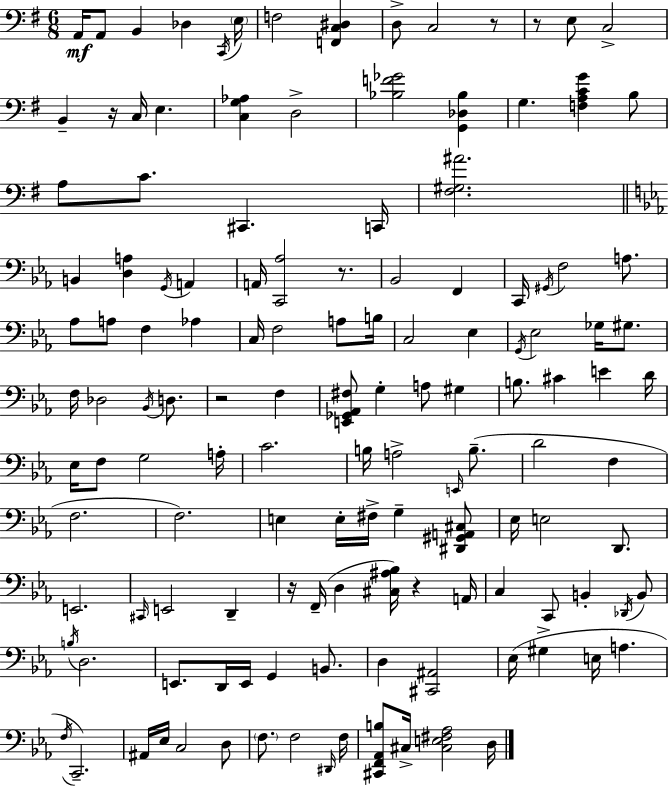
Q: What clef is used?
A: bass